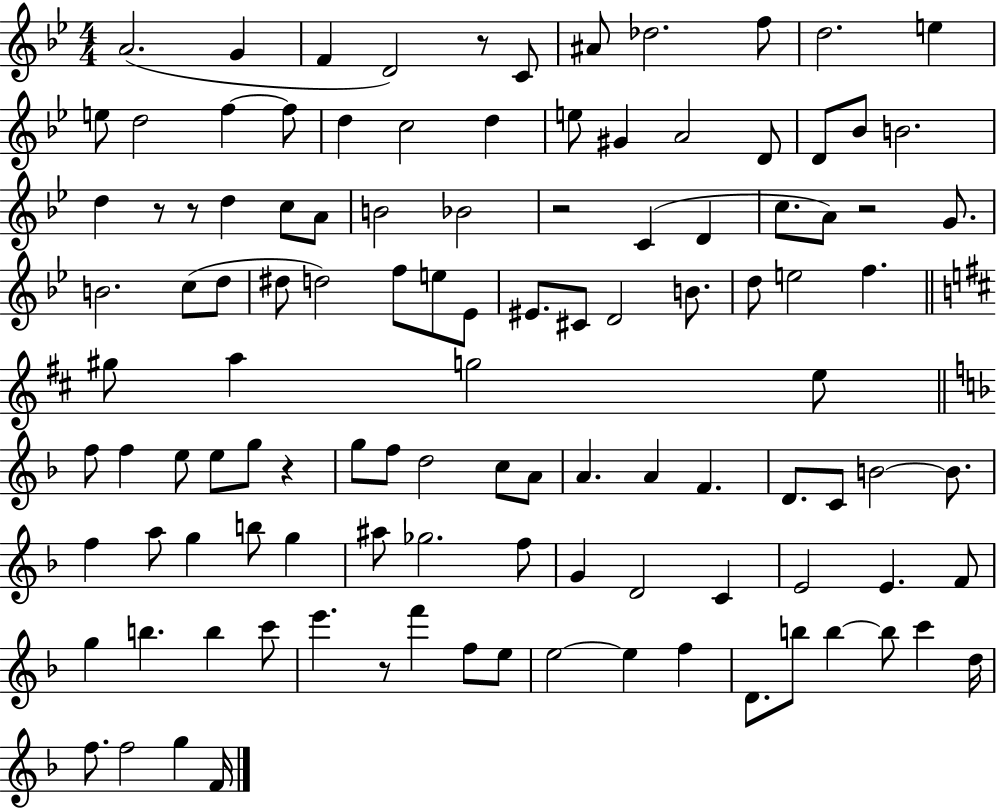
{
  \clef treble
  \numericTimeSignature
  \time 4/4
  \key bes \major
  a'2.( g'4 | f'4 d'2) r8 c'8 | ais'8 des''2. f''8 | d''2. e''4 | \break e''8 d''2 f''4~ f''8 | d''4 c''2 d''4 | e''8 gis'4 a'2 d'8 | d'8 bes'8 b'2. | \break d''4 r8 r8 d''4 c''8 a'8 | b'2 bes'2 | r2 c'4( d'4 | c''8. a'8) r2 g'8. | \break b'2. c''8( d''8 | dis''8 d''2) f''8 e''8 ees'8 | eis'8. cis'8 d'2 b'8. | d''8 e''2 f''4. | \break \bar "||" \break \key d \major gis''8 a''4 g''2 e''8 | \bar "||" \break \key f \major f''8 f''4 e''8 e''8 g''8 r4 | g''8 f''8 d''2 c''8 a'8 | a'4. a'4 f'4. | d'8. c'8 b'2~ b'8. | \break f''4 a''8 g''4 b''8 g''4 | ais''8 ges''2. f''8 | g'4 d'2 c'4 | e'2 e'4. f'8 | \break g''4 b''4. b''4 c'''8 | e'''4. r8 f'''4 f''8 e''8 | e''2~ e''4 f''4 | d'8. b''8 b''4~ b''8 c'''4 d''16 | \break f''8. f''2 g''4 f'16 | \bar "|."
}